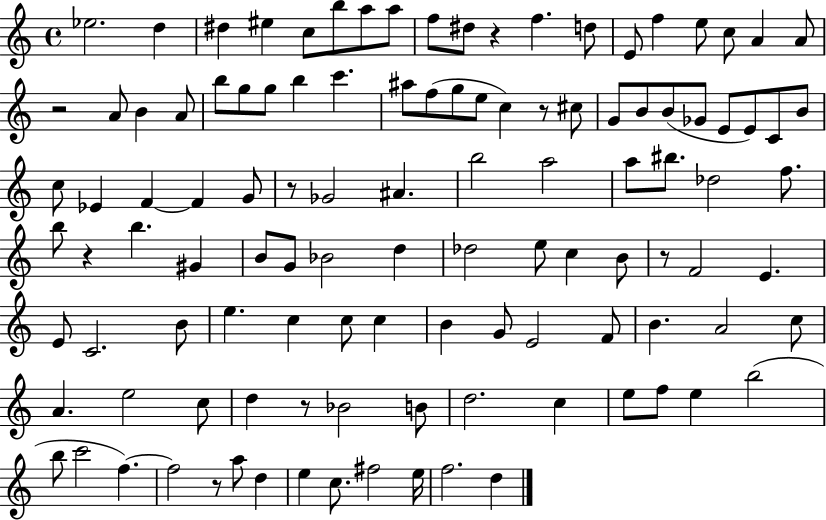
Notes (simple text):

Eb5/h. D5/q D#5/q E#5/q C5/e B5/e A5/e A5/e F5/e D#5/e R/q F5/q. D5/e E4/e F5/q E5/e C5/e A4/q A4/e R/h A4/e B4/q A4/e B5/e G5/e G5/e B5/q C6/q. A#5/e F5/e G5/e E5/e C5/q R/e C#5/e G4/e B4/e B4/e Gb4/e E4/e E4/e C4/e B4/e C5/e Eb4/q F4/q F4/q G4/e R/e Gb4/h A#4/q. B5/h A5/h A5/e B#5/e. Db5/h F5/e. B5/e R/q B5/q. G#4/q B4/e G4/e Bb4/h D5/q Db5/h E5/e C5/q B4/e R/e F4/h E4/q. E4/e C4/h. B4/e E5/q. C5/q C5/e C5/q B4/q G4/e E4/h F4/e B4/q. A4/h C5/e A4/q. E5/h C5/e D5/q R/e Bb4/h B4/e D5/h. C5/q E5/e F5/e E5/q B5/h B5/e C6/h F5/q. F5/h R/e A5/e D5/q E5/q C5/e. F#5/h E5/s F5/h. D5/q